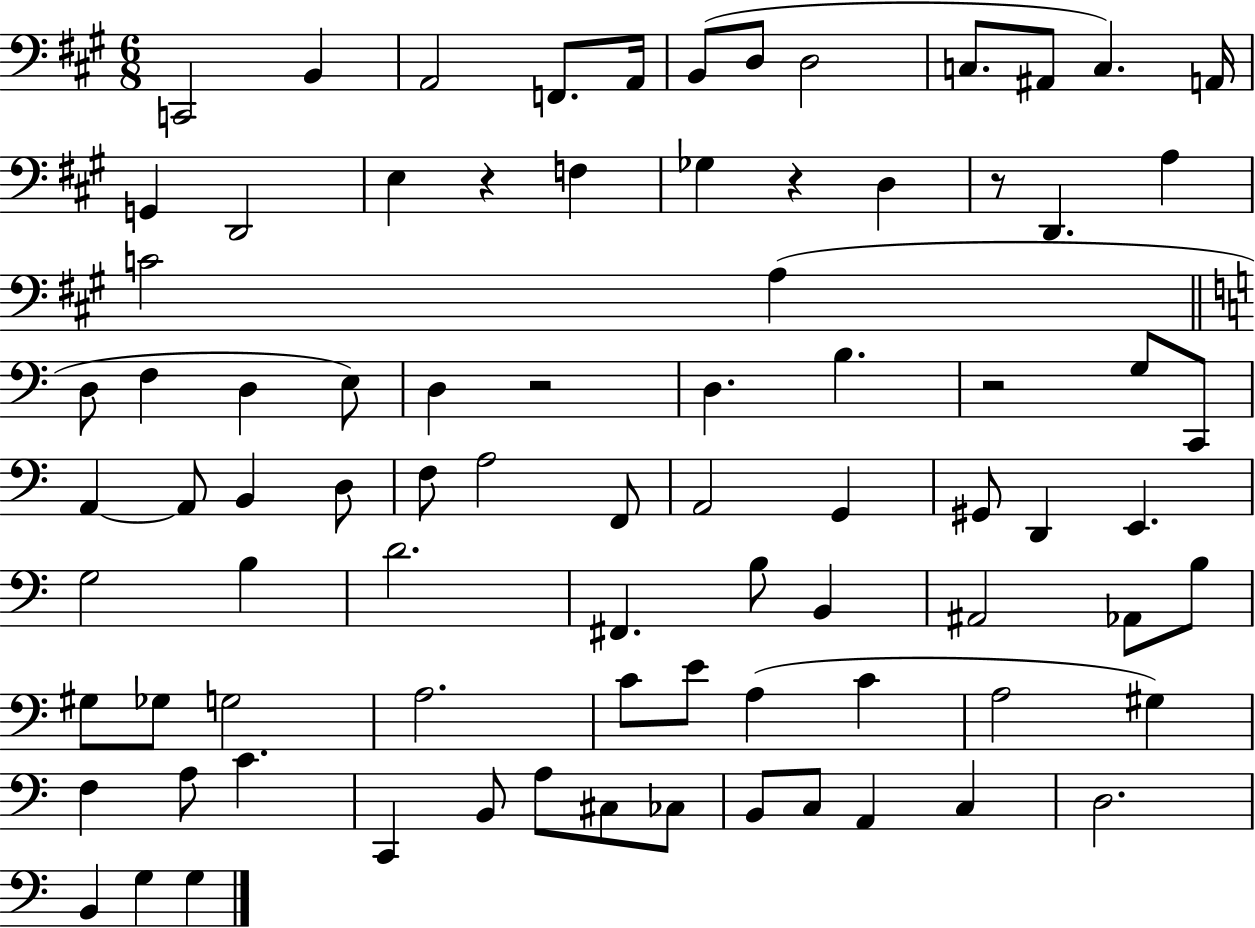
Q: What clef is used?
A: bass